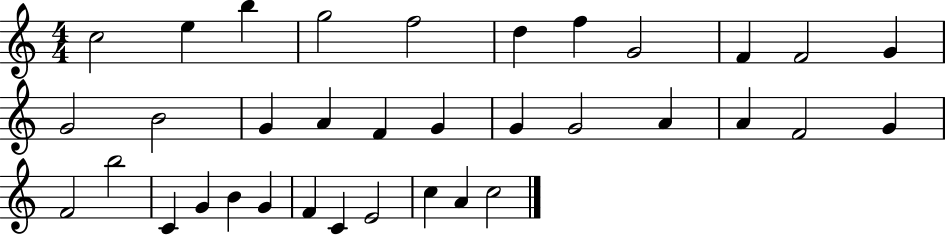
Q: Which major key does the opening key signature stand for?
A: C major